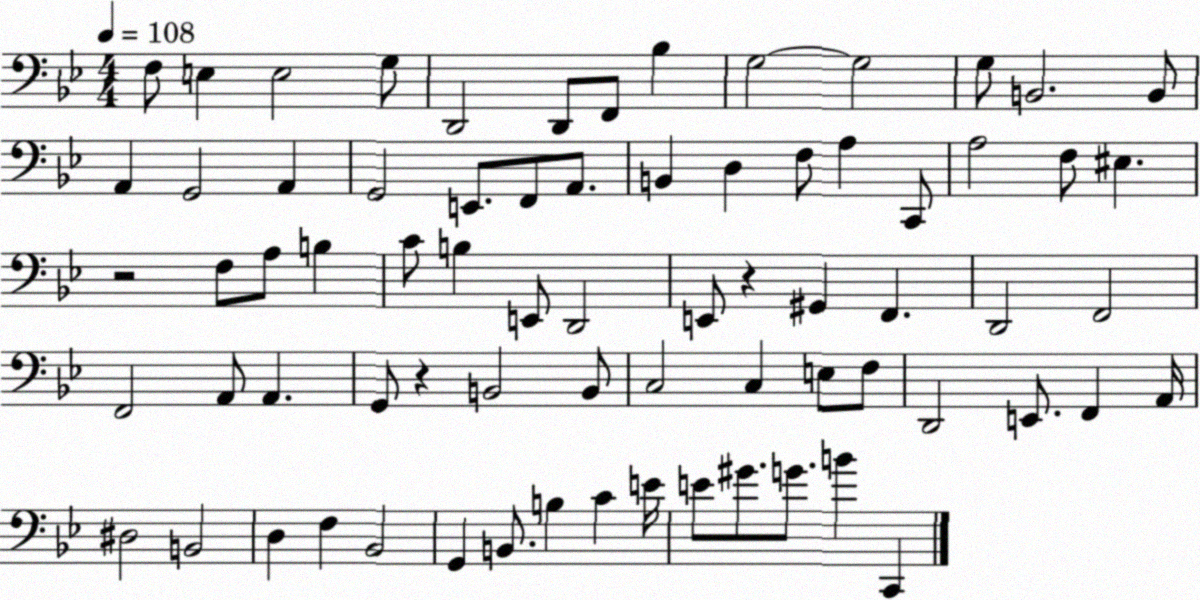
X:1
T:
M:4/4
L:1/8
Q:1/4=108
K:Bb clef=bass
F, =E,2 =E,4 G, | D,,4 D,, F,, B,2 | G,4- G,4 | G, =B,,6 =B,, |
A,,2 G,,4 A,,2 | G,,4 =E,,3/2 F,, A,,3/2 | =B,,2 D,2 F, A,2 C,, | A,4 F, ^E,3 |
z4 F, A, =B,2 | C =B,2 =E,, D,,4 | =E,, z2 ^G,,2 F,,3 | D,,4 F,,4 |
F,,4 A,, A,,3 | G,, z2 =B,,4 =B,, | C,4 C,2 =E, F, | D,,4 =E,,3/2 F,,2 A,,/2 |
^D,4 =B,,4 | D,2 F,2 B,,4 | G,,2 =B,,3/2 =B,2 C2 =E/2 | =E ^G3/2 =G3/2 =B2 C,,2 |]